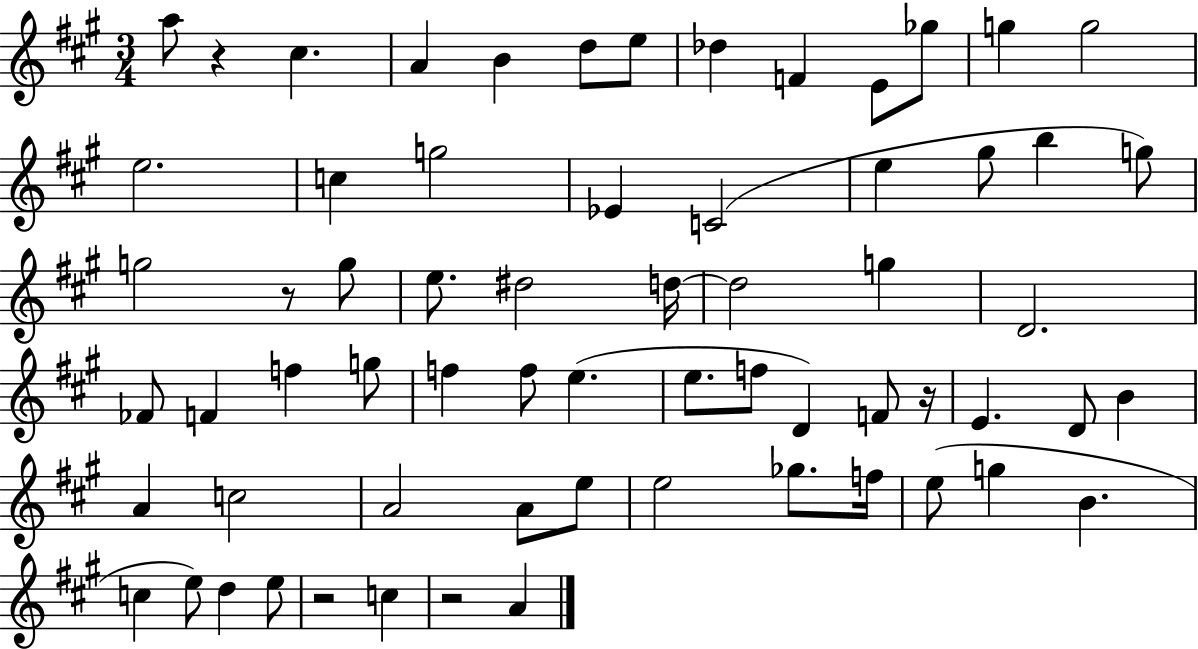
A5/e R/q C#5/q. A4/q B4/q D5/e E5/e Db5/q F4/q E4/e Gb5/e G5/q G5/h E5/h. C5/q G5/h Eb4/q C4/h E5/q G#5/e B5/q G5/e G5/h R/e G5/e E5/e. D#5/h D5/s D5/h G5/q D4/h. Fb4/e F4/q F5/q G5/e F5/q F5/e E5/q. E5/e. F5/e D4/q F4/e R/s E4/q. D4/e B4/q A4/q C5/h A4/h A4/e E5/e E5/h Gb5/e. F5/s E5/e G5/q B4/q. C5/q E5/e D5/q E5/e R/h C5/q R/h A4/q